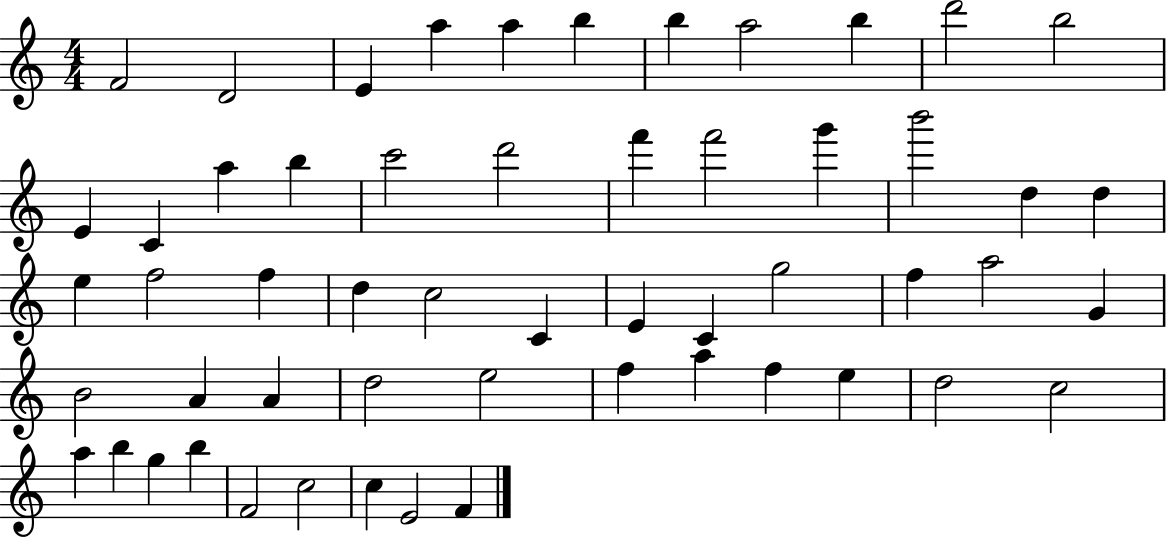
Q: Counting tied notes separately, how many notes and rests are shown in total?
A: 55